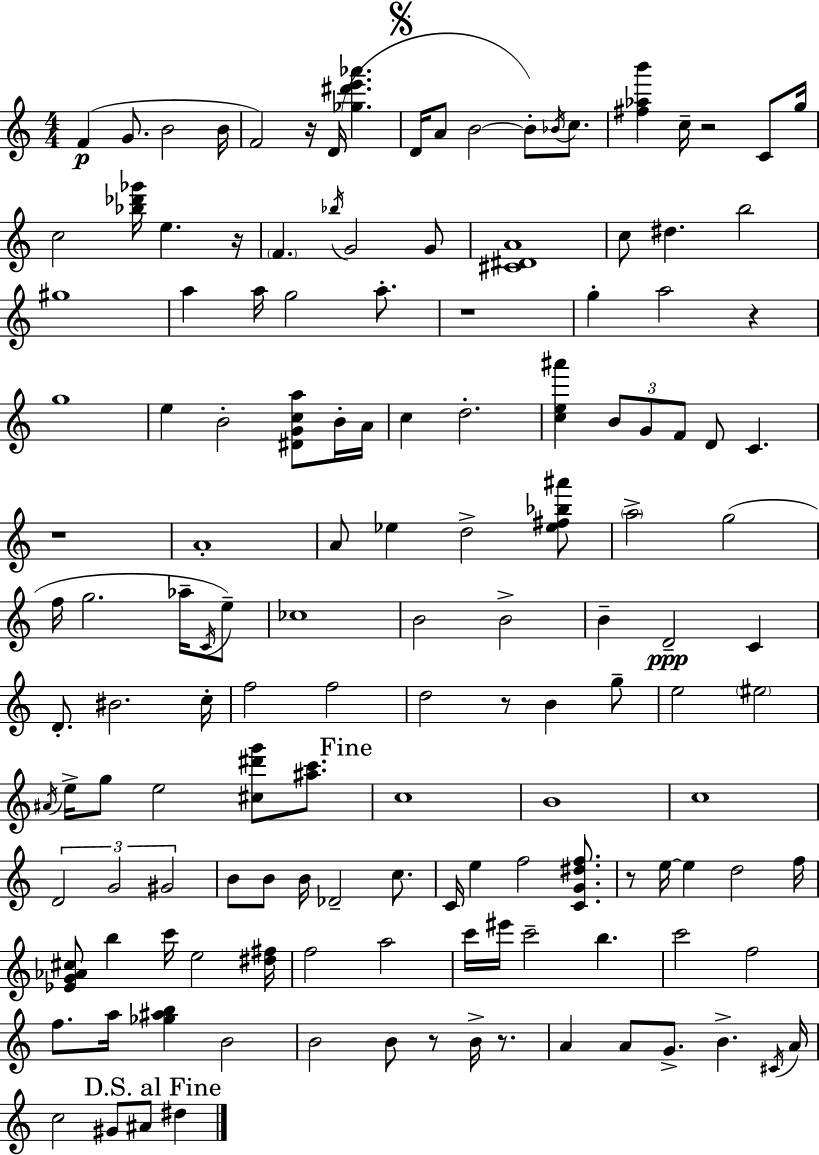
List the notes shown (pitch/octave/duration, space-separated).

F4/q G4/e. B4/h B4/s F4/h R/s D4/s [Gb5,D#6,E6,Ab6]/q. D4/s A4/e B4/h B4/e {Bb4/s} C5/e. [F#5,Ab5,B6]/q C5/s R/h C4/e G5/s C5/h [Bb5,Db6,Gb6]/s E5/q. R/s F4/q. {Bb5/s} G4/h G4/e [C#4,D#4,A4]/w C5/e D#5/q. B5/h G#5/w A5/q A5/s G5/h A5/e. R/w G5/q A5/h R/q G5/w E5/q B4/h [D#4,G4,C5,A5]/e B4/s A4/s C5/q D5/h. [C5,E5,A#6]/q 3(B4/e G4/e F4/e) D4/e C4/q. R/w A4/w A4/e Eb5/q D5/h [Eb5,F#5,Bb5,A#6]/e A5/h G5/h F5/s G5/h. Ab5/s {C4/s} E5/e Cb5/w B4/h B4/h B4/q D4/h C4/q D4/e. B#4/h. C5/s F5/h F5/h D5/h R/e B4/q G5/e E5/h E#5/h {A#4/s} E5/s G5/e E5/h [C#5,D#6,G6]/e [A#5,C6]/e. C5/w B4/w C5/w 3(D4/h G4/h G#4/h) B4/e B4/e B4/s Db4/h C5/e. C4/s E5/q F5/h [C4,G4,D#5,F5]/e. R/e E5/s E5/q D5/h F5/s [Eb4,G4,Ab4,C#5]/e B5/q C6/s E5/h [D#5,F#5]/s F5/h A5/h C6/s E#6/s C6/h B5/q. C6/h F5/h F5/e. A5/s [Gb5,A#5,B5]/q B4/h B4/h B4/e R/e B4/s R/e. A4/q A4/e G4/e. B4/q. {C#4/s} A4/s C5/h G#4/e A#4/e D#5/q